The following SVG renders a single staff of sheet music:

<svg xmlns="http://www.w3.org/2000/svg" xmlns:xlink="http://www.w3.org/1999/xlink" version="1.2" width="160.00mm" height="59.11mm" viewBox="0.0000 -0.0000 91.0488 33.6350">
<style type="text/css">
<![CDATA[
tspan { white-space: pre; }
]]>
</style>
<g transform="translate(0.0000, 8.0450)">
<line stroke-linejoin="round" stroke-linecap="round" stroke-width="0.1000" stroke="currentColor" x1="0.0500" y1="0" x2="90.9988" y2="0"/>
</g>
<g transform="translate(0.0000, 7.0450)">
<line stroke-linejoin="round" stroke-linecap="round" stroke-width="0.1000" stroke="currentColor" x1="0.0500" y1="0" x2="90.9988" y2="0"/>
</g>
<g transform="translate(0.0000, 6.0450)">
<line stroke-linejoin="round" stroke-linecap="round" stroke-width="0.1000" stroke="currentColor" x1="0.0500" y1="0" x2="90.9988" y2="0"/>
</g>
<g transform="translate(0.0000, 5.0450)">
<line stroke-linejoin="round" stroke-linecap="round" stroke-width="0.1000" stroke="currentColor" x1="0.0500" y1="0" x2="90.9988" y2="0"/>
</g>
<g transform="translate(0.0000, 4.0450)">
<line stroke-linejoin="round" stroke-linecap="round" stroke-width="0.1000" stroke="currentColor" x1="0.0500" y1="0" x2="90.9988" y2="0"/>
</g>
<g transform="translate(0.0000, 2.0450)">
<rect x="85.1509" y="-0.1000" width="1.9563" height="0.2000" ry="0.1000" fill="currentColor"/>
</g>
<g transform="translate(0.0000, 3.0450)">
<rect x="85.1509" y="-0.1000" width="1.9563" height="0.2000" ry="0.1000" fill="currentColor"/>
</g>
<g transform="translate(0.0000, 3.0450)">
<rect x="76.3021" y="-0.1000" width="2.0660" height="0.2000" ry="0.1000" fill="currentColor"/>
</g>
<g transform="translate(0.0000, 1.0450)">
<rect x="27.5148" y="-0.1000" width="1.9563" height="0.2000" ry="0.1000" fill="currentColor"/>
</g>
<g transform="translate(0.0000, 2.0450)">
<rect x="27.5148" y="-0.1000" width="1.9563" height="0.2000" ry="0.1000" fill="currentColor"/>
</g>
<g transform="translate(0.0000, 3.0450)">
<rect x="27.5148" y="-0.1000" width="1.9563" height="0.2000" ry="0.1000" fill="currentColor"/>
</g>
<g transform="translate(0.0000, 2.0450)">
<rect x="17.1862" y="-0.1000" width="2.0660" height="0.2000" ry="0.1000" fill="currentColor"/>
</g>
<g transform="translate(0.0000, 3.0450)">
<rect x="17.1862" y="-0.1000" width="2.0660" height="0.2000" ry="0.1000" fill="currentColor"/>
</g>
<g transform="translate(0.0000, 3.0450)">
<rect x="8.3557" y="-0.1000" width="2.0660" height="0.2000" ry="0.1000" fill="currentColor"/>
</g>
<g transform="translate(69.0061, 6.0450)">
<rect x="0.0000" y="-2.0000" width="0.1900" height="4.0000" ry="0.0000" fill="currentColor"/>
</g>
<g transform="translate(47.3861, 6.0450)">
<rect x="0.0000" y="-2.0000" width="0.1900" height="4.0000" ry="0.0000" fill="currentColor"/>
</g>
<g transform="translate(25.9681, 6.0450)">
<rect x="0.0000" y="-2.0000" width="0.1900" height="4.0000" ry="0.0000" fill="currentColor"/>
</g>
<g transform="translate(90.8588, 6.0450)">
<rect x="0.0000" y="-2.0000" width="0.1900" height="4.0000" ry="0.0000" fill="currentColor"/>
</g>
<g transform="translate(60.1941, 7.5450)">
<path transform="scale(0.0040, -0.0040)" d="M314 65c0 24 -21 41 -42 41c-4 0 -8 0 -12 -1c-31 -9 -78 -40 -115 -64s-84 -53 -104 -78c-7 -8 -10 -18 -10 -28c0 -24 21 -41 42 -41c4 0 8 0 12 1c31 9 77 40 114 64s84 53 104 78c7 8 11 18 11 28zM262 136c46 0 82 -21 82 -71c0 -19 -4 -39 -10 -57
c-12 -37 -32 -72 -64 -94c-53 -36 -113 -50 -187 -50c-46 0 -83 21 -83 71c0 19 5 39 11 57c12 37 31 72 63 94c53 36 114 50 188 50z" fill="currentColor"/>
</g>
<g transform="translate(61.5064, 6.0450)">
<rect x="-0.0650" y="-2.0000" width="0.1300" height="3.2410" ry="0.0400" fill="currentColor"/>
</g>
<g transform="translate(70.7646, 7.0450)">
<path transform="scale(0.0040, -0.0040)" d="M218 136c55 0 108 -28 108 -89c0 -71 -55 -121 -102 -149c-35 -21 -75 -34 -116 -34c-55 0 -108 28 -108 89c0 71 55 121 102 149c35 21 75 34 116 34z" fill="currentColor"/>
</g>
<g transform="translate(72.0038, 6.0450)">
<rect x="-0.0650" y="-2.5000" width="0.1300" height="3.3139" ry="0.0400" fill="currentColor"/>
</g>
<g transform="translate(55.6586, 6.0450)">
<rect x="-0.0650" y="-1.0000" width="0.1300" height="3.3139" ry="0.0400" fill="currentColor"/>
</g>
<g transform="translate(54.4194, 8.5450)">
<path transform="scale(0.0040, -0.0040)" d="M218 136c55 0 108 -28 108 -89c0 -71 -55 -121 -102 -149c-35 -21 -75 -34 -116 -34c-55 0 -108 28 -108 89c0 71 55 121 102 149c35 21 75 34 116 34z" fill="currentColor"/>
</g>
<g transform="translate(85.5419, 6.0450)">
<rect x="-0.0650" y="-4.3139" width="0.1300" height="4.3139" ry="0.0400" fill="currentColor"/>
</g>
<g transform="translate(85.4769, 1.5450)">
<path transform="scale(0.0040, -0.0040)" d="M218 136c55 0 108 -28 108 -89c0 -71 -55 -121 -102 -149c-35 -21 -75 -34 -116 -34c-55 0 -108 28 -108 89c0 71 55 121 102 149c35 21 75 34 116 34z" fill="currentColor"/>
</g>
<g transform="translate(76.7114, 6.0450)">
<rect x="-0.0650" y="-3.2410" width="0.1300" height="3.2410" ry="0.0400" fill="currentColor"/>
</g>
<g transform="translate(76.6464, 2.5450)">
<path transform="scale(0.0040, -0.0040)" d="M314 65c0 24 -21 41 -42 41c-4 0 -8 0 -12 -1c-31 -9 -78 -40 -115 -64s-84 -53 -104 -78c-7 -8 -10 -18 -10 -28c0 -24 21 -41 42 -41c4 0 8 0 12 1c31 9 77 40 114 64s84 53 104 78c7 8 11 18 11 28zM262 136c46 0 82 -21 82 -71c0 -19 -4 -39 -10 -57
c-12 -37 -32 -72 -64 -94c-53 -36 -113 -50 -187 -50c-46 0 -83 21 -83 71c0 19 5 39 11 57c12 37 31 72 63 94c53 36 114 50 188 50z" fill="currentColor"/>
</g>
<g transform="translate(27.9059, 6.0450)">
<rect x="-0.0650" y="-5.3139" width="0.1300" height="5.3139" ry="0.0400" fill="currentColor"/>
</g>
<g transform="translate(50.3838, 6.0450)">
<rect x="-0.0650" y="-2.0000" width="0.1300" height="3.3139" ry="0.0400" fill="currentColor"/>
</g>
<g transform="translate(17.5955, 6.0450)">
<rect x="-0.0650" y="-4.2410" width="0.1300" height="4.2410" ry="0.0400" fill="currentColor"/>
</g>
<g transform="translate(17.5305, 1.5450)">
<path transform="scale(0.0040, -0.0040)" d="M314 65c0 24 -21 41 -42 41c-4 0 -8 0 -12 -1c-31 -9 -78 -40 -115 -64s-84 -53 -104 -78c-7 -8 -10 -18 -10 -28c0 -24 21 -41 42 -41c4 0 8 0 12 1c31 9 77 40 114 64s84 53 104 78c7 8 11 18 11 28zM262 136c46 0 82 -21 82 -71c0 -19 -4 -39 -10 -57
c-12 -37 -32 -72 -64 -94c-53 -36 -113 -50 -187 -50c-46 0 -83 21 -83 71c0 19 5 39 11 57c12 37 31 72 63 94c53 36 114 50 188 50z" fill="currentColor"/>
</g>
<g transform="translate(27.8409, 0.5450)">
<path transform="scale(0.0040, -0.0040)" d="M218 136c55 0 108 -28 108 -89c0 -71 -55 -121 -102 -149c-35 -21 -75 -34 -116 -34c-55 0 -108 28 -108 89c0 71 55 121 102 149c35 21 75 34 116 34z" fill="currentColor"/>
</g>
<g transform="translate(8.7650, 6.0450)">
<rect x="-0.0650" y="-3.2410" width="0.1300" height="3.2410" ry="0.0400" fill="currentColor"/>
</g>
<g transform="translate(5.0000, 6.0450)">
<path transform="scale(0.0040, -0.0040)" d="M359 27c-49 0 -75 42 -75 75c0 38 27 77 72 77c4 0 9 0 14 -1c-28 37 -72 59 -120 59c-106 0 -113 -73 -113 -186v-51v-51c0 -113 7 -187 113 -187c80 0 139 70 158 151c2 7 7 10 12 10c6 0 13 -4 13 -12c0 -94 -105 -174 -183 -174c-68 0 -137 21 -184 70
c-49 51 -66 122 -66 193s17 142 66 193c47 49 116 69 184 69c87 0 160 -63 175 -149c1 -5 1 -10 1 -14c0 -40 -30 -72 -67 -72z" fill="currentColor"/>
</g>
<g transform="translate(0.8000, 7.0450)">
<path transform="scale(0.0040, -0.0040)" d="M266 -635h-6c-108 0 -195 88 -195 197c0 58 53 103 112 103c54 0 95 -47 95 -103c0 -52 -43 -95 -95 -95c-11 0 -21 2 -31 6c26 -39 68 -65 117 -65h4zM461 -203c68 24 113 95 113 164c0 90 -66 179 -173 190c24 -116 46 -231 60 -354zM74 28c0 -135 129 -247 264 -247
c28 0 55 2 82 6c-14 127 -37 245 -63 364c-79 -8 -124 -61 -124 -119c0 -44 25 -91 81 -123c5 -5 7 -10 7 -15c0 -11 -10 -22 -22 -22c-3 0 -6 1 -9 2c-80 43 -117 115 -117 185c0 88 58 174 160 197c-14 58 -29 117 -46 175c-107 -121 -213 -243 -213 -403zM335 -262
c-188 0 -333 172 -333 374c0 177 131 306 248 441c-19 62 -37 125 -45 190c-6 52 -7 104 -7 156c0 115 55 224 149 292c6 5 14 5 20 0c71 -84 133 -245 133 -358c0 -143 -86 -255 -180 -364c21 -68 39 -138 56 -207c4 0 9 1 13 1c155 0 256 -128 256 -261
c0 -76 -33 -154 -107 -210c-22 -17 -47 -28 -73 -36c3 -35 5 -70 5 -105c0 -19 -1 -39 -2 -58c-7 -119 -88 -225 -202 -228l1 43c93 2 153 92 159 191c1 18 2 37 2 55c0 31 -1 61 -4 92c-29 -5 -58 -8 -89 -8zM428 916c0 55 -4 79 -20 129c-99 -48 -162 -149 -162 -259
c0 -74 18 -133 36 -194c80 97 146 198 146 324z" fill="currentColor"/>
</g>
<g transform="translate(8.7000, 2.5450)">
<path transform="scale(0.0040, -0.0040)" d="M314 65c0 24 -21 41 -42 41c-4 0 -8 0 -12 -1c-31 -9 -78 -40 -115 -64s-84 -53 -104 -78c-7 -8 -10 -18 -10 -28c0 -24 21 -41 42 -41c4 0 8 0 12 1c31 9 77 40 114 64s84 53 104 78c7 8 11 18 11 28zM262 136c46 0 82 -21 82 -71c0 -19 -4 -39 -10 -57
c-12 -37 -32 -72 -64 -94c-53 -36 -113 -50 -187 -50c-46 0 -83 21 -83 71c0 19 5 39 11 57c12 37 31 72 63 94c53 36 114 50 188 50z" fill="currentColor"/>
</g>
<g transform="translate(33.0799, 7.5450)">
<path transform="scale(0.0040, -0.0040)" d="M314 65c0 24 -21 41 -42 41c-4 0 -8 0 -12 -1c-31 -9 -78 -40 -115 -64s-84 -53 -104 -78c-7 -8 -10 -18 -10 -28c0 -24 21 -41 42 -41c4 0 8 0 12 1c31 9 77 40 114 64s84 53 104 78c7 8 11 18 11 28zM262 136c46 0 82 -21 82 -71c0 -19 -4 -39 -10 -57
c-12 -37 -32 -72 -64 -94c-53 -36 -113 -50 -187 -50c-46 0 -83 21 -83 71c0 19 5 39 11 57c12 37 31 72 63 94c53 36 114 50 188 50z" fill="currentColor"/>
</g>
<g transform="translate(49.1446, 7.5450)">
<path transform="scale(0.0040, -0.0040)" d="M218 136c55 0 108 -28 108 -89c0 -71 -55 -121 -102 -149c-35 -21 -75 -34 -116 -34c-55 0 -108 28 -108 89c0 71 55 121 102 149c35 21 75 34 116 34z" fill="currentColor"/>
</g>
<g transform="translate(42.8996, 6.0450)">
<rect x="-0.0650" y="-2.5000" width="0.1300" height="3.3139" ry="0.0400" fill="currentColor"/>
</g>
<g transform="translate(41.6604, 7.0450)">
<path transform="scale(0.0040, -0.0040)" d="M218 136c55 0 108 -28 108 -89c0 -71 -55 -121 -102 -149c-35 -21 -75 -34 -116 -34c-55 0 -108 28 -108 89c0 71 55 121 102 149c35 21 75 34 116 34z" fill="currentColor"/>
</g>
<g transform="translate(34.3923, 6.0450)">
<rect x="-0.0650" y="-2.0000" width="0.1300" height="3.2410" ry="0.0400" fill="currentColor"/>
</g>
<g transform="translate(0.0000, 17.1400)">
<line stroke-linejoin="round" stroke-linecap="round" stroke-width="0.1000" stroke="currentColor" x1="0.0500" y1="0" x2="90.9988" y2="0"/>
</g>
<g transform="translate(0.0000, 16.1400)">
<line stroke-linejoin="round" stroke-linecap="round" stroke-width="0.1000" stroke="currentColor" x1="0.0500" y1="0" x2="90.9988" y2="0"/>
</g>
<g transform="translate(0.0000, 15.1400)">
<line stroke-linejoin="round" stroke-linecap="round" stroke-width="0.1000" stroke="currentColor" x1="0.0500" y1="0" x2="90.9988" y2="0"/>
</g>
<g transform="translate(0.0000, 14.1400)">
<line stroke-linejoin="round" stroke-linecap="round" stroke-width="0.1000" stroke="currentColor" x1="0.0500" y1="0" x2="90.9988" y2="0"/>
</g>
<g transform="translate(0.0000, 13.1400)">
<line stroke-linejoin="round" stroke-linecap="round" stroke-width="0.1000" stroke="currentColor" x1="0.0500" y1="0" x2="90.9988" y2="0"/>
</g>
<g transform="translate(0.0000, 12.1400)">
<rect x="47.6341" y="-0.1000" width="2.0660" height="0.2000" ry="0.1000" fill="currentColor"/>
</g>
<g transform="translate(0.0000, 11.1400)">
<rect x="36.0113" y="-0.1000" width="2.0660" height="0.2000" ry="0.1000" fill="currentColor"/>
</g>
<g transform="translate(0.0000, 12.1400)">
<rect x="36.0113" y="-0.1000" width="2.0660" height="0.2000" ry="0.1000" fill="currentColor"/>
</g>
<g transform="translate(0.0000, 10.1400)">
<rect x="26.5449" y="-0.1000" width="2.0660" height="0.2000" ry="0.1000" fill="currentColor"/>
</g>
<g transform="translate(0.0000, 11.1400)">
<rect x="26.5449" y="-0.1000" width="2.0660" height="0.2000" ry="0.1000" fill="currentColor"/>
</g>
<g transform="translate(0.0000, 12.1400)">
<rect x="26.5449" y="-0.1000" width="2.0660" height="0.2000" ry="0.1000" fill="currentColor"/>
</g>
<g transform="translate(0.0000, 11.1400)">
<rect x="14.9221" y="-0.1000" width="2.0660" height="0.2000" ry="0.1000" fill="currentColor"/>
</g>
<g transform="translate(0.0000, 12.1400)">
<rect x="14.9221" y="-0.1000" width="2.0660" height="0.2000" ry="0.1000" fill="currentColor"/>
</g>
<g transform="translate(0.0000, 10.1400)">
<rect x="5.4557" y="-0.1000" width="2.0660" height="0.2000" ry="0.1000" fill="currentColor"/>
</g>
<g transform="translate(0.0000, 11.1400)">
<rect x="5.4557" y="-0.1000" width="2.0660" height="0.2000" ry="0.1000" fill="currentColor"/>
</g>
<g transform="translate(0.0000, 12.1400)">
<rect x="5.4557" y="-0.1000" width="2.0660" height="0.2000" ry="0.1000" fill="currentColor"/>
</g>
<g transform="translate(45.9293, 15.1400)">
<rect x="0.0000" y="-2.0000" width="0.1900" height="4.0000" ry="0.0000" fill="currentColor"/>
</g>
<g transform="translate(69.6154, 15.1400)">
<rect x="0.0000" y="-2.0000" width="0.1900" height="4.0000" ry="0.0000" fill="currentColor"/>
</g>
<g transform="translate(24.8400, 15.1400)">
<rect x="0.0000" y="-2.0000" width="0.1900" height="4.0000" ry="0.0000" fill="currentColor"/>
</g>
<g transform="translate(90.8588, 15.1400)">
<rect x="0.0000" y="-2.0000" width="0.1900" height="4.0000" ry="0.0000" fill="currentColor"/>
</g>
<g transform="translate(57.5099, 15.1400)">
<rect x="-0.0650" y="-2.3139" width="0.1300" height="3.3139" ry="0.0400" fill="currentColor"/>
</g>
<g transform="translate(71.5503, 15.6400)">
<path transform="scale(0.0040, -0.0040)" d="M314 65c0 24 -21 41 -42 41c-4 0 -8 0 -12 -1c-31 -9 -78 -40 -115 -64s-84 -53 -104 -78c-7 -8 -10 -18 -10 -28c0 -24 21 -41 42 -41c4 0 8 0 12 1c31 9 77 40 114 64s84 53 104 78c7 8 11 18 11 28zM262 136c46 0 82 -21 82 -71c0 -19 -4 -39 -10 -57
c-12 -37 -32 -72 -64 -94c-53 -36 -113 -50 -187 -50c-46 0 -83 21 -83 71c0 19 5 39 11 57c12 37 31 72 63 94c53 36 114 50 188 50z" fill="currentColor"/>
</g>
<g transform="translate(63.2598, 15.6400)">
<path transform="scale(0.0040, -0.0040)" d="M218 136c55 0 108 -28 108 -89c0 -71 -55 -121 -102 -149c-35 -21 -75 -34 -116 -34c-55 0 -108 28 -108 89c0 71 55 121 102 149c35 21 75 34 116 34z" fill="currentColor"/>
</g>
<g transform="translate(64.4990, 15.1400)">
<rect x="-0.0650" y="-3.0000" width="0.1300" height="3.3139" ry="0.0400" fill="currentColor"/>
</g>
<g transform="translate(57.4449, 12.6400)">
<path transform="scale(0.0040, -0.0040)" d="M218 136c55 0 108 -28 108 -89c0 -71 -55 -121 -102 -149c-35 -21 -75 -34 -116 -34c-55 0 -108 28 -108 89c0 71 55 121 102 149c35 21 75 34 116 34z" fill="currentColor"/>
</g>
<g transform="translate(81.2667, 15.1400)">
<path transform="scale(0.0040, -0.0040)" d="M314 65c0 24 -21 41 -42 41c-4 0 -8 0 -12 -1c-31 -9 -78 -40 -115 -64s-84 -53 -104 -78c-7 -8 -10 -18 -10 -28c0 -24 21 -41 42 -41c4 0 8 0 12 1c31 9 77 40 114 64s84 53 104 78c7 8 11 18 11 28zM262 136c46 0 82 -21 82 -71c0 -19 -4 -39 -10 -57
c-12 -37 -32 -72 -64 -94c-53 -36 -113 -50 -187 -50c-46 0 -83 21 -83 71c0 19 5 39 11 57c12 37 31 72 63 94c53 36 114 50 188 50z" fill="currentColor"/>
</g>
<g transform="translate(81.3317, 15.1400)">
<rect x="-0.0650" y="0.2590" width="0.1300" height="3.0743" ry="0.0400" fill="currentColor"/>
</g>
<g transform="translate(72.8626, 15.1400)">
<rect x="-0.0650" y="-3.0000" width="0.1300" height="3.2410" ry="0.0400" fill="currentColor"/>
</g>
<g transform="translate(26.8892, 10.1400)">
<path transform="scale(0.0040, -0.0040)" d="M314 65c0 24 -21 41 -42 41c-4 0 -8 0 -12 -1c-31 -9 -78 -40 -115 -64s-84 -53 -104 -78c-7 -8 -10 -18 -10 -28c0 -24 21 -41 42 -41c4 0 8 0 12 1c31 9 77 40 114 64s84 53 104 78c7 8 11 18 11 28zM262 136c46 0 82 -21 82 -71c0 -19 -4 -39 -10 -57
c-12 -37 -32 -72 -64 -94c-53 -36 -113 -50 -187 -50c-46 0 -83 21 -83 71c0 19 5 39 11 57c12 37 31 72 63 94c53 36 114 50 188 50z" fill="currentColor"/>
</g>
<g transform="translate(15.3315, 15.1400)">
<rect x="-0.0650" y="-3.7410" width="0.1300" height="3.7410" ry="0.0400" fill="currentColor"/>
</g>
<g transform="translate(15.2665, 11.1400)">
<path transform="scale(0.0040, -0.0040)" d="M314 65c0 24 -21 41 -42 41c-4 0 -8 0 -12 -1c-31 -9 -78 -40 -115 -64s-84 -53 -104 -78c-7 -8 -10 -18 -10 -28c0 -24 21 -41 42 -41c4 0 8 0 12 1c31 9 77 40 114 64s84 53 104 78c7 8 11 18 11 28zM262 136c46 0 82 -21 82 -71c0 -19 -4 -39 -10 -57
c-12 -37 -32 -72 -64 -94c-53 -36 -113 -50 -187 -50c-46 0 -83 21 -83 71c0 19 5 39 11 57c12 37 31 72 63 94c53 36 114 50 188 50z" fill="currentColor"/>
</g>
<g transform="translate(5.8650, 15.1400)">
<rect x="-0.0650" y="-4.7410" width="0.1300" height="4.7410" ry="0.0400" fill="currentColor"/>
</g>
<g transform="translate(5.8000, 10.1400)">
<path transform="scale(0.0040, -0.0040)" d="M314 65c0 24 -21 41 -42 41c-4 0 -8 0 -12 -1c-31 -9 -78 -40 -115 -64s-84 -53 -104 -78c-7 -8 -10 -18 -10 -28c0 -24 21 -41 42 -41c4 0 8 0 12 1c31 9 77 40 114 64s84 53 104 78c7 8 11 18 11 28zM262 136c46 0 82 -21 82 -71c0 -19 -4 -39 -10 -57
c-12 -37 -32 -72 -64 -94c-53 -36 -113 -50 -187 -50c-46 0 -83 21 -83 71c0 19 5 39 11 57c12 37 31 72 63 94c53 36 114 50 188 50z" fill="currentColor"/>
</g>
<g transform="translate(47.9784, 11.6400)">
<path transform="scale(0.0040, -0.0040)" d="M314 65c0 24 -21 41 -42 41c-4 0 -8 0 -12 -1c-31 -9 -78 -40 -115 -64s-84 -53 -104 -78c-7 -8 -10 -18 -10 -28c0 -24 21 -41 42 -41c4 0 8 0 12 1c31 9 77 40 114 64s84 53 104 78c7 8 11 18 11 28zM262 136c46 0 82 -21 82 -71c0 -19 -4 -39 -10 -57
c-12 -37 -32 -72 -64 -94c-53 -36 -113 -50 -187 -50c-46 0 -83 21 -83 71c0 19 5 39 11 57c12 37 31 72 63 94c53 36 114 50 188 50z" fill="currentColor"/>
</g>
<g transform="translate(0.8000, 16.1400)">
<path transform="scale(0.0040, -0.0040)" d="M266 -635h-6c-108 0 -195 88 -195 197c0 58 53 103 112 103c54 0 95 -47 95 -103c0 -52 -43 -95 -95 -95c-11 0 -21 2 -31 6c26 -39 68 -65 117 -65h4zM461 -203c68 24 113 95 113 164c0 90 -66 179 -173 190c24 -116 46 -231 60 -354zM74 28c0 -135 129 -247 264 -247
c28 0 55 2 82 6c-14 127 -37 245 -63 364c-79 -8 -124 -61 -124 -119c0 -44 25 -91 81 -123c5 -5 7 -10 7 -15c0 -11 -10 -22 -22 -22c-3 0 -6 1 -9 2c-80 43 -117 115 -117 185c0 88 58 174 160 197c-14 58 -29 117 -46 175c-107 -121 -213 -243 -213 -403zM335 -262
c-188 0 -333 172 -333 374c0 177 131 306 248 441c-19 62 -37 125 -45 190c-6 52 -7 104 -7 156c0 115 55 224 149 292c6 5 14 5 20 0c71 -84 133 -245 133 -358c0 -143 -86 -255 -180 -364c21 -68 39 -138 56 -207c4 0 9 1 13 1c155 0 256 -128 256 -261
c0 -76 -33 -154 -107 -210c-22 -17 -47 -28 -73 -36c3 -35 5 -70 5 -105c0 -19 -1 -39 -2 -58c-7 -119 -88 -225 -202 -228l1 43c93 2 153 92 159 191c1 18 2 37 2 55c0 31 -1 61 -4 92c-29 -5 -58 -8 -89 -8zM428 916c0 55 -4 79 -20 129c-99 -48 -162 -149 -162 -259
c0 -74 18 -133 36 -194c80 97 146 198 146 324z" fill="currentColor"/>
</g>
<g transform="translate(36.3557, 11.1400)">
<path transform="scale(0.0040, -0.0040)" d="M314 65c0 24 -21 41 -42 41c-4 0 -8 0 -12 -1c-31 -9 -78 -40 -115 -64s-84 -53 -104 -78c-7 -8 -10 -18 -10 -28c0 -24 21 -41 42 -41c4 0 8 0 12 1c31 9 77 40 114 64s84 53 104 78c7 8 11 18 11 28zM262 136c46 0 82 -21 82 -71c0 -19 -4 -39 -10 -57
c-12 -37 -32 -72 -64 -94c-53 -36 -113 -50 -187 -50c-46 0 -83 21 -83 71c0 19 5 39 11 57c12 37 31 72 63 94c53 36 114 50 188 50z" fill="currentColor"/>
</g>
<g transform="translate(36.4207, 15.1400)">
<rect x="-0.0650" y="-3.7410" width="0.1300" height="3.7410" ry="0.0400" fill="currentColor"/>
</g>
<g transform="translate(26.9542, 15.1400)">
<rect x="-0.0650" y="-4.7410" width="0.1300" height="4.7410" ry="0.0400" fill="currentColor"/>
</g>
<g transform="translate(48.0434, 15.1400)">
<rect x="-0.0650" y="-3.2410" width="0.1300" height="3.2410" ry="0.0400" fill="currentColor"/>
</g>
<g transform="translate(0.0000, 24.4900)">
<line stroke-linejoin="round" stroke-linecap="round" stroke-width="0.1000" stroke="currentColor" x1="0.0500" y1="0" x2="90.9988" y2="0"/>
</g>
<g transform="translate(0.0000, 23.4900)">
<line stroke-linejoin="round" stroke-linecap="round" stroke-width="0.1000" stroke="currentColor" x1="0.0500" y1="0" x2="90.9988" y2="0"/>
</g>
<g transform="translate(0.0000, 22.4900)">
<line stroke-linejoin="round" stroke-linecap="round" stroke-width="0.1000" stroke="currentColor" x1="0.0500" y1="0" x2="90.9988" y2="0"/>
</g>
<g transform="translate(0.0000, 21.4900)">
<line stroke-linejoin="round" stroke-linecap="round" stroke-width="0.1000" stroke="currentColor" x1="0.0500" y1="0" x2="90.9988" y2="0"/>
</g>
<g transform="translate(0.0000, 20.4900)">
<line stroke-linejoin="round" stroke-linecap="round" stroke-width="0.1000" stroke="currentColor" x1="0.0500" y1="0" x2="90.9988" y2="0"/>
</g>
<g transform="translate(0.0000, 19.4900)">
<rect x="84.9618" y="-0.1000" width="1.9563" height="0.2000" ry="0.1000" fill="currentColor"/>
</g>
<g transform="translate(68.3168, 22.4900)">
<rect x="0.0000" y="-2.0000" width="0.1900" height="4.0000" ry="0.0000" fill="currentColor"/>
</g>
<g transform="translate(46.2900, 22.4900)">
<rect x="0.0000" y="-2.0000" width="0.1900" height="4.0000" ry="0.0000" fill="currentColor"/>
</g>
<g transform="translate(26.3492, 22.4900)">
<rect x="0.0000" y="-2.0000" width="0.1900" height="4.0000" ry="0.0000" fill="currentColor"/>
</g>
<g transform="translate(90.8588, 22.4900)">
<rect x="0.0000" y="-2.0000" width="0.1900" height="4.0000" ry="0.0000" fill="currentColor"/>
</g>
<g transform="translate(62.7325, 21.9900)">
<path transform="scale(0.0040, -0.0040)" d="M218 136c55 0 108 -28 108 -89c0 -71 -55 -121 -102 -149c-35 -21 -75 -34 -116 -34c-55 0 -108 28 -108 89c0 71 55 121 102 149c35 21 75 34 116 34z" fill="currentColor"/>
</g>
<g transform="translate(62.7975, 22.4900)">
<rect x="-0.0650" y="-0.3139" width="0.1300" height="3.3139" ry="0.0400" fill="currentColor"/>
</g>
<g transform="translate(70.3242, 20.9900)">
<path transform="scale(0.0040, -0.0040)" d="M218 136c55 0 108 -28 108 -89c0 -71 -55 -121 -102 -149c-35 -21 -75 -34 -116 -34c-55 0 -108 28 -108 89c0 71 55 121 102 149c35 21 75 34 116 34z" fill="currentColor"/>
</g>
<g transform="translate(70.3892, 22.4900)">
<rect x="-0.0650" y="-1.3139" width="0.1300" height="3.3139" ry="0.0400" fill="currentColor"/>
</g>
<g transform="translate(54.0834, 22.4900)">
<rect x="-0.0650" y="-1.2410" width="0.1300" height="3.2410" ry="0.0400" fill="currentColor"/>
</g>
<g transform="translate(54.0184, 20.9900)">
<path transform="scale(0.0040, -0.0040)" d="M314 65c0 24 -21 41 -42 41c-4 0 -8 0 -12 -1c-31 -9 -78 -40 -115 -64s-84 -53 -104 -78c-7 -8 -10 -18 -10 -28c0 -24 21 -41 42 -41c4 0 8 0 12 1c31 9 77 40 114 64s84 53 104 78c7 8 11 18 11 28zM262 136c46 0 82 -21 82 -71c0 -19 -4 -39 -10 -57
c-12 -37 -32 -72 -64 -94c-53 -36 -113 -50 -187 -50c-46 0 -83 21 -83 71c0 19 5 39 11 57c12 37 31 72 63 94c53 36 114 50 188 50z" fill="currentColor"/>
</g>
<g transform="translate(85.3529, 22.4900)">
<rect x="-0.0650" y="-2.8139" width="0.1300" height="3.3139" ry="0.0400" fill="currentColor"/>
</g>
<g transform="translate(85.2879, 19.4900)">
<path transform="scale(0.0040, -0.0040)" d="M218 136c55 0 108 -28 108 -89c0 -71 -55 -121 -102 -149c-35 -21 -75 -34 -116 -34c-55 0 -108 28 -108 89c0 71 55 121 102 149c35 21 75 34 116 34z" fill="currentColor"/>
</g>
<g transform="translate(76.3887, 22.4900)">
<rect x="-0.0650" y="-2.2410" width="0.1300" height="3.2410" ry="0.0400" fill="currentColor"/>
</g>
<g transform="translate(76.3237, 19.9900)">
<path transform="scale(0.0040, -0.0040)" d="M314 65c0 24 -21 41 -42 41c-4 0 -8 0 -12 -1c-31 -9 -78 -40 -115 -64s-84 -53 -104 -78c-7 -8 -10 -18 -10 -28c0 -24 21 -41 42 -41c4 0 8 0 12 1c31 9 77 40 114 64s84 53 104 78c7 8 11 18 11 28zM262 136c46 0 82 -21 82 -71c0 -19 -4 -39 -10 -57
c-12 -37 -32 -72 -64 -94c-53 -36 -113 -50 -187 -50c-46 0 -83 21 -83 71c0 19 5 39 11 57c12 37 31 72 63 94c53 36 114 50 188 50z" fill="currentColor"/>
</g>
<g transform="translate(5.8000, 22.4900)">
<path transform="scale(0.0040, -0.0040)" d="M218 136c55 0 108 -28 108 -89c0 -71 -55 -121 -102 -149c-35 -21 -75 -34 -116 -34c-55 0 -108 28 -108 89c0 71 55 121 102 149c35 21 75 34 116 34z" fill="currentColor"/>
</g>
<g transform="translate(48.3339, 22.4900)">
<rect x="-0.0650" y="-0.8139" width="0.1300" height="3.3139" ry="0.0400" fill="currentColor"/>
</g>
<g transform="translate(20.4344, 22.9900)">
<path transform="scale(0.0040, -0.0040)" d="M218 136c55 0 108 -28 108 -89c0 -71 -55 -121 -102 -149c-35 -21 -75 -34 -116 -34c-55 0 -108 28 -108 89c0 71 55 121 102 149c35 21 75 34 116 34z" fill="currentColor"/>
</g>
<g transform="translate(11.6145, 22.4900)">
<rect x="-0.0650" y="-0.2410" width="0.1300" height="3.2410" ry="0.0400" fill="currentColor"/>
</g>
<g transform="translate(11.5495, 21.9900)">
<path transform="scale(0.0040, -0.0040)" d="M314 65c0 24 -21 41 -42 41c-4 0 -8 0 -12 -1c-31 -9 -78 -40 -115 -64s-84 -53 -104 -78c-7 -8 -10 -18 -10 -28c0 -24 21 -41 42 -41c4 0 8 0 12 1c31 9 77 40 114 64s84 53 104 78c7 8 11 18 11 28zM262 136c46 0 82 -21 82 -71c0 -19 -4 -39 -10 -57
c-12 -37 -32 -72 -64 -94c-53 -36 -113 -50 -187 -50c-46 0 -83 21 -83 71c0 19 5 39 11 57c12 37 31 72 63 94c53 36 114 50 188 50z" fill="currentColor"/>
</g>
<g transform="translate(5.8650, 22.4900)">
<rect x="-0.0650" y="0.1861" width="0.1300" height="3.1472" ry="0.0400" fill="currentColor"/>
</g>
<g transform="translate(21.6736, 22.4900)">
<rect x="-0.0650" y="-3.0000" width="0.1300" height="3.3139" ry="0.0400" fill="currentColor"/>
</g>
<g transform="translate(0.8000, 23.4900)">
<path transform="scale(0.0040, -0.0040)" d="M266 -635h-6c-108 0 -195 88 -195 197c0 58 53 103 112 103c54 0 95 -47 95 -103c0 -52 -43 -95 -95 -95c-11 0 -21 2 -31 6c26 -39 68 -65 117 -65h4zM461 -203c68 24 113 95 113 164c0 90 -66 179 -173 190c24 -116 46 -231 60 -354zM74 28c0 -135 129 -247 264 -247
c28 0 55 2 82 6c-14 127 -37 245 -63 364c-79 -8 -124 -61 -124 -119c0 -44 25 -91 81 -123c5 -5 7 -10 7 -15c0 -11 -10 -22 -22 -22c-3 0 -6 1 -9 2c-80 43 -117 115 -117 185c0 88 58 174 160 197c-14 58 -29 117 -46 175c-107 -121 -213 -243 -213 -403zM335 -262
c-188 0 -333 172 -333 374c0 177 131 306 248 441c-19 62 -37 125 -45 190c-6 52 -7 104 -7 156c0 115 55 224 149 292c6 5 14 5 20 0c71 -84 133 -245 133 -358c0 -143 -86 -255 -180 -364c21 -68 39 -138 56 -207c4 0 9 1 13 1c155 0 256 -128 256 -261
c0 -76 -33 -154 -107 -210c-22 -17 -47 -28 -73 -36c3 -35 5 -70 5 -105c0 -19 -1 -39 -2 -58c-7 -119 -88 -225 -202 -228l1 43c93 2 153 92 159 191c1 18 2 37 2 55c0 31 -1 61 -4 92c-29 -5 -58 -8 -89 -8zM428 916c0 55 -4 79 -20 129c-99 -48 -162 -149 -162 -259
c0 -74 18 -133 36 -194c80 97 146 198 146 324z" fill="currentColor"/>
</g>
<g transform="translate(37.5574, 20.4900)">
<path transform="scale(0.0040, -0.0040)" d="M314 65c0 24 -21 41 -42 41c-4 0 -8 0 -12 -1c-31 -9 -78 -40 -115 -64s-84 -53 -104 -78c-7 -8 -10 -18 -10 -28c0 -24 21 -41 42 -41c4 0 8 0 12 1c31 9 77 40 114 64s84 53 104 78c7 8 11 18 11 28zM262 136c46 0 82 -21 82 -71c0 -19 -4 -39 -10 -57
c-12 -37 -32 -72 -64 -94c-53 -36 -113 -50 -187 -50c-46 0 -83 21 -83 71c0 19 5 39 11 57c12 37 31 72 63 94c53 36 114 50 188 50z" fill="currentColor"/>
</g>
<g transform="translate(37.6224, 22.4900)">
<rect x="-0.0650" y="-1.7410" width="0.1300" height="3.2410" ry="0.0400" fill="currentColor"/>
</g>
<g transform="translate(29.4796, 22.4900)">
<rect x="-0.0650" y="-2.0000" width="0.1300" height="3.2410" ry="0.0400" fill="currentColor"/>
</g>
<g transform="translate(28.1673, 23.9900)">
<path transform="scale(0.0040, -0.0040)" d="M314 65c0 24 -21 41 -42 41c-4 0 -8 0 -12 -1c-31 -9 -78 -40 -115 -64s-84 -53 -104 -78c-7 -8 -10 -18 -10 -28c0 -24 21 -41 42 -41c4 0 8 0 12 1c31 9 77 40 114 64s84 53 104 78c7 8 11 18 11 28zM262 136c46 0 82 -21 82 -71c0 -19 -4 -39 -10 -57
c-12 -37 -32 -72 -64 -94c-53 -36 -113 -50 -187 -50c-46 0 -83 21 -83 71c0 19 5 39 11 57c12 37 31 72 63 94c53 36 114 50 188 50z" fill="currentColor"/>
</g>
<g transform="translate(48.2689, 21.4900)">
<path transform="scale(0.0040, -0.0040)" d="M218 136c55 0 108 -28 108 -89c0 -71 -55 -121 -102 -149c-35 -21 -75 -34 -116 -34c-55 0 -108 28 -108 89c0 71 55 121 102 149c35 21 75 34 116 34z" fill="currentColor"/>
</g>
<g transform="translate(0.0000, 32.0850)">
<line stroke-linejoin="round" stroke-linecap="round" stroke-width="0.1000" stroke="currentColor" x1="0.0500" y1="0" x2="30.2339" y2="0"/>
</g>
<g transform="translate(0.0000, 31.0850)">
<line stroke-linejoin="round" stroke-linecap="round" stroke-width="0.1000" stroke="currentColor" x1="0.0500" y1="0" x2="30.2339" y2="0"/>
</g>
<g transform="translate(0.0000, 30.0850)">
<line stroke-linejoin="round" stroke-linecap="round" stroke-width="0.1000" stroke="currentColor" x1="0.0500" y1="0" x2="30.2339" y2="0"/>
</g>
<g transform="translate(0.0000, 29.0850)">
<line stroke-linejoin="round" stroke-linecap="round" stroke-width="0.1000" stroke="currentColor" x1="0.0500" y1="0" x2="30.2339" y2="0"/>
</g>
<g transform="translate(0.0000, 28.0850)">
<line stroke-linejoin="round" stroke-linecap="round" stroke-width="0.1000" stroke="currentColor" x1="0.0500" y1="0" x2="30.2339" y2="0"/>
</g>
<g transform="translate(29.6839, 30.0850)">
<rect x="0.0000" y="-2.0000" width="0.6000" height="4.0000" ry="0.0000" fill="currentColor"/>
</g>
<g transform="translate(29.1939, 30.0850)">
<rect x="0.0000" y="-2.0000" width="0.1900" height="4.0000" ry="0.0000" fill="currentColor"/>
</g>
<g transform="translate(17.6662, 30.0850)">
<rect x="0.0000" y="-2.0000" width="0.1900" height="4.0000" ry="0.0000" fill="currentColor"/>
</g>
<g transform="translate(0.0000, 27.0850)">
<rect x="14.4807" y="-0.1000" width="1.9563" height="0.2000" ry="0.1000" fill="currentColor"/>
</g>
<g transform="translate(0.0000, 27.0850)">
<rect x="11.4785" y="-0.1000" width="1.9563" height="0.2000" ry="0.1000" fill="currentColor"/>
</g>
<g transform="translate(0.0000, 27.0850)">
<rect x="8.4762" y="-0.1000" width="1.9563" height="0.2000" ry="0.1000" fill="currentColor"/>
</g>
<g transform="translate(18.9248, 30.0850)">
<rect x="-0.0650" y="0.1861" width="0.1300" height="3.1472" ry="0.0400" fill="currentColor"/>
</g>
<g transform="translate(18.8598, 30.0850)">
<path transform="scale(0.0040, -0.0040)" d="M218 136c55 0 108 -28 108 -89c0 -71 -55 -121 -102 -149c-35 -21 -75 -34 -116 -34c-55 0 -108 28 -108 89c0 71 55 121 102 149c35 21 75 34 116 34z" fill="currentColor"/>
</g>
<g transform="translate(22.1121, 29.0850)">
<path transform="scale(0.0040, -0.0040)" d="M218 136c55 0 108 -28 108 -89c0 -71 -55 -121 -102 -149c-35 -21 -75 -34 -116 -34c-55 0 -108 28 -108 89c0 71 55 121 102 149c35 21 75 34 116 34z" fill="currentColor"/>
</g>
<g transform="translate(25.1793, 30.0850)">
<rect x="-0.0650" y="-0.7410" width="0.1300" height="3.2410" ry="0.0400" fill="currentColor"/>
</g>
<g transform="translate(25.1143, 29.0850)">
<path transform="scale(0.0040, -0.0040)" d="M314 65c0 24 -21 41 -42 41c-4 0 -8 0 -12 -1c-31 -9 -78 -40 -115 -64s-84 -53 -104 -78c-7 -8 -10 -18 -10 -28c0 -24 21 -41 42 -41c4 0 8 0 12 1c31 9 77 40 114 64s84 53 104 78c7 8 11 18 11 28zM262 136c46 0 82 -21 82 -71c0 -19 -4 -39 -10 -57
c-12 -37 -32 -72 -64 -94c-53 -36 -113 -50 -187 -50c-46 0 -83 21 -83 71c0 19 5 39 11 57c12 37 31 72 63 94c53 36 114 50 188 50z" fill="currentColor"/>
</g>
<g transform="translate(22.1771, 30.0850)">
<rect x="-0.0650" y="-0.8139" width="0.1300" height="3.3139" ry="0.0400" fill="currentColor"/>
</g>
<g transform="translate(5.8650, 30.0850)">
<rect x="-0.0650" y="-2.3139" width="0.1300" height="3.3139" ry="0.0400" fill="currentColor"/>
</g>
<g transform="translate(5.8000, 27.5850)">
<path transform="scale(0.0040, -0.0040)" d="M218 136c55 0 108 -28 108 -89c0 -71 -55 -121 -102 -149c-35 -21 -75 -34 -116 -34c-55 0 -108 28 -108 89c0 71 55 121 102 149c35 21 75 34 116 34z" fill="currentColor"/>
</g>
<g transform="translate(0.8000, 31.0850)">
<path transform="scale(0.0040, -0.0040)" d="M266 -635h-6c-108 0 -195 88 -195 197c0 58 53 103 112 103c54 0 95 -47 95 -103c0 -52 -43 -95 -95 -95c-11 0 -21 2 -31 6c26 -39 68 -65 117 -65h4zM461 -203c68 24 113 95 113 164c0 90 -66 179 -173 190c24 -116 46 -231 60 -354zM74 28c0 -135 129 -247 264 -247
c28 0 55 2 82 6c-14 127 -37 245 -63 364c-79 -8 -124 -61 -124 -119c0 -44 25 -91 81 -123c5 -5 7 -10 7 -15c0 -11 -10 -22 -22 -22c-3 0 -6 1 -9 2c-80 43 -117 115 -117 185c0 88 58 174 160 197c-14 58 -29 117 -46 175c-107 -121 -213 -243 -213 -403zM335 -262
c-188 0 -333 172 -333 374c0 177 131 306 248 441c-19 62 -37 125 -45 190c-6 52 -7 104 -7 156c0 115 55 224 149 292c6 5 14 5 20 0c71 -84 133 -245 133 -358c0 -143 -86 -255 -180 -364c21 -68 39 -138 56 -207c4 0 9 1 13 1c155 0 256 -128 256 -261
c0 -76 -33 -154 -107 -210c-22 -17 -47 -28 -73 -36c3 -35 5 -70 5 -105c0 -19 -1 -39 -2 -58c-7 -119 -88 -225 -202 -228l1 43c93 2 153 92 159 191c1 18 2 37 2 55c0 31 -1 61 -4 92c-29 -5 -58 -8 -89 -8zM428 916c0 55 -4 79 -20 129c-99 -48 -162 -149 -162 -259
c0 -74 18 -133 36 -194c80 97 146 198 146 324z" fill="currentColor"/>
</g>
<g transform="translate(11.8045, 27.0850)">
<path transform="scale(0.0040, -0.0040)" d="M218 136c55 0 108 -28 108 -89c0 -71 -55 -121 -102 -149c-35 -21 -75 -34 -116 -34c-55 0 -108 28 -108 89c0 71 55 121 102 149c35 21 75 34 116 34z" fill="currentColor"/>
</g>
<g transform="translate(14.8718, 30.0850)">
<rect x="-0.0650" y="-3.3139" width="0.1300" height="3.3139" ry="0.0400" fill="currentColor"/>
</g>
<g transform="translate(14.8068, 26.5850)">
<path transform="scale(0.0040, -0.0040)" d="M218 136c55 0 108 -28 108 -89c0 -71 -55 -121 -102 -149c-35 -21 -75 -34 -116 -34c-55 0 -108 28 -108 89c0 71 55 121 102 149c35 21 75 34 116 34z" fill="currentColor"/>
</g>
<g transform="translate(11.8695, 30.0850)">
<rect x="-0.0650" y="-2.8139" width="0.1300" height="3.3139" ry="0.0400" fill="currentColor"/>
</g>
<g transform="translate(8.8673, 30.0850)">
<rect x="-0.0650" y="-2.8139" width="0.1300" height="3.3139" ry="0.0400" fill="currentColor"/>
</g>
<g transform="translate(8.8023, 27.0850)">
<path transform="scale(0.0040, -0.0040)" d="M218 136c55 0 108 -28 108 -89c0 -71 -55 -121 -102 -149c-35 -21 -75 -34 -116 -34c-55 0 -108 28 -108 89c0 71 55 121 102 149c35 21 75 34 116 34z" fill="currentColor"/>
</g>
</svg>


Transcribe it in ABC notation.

X:1
T:
M:C
L:1/8
K:C
b4 d'4 | f'2 F4 G2 | F2 D2 F4 | G2 b4 d'2 |
e'4 c'4 | e'4 c'4 | b4 g2 A2 | A4 B4 |
B2 c4 A2 | F4 f4 | d2 e4 c2 | e2 g4 a2 |
g2 a2 a2 b2 | B2 d2 d4 |]